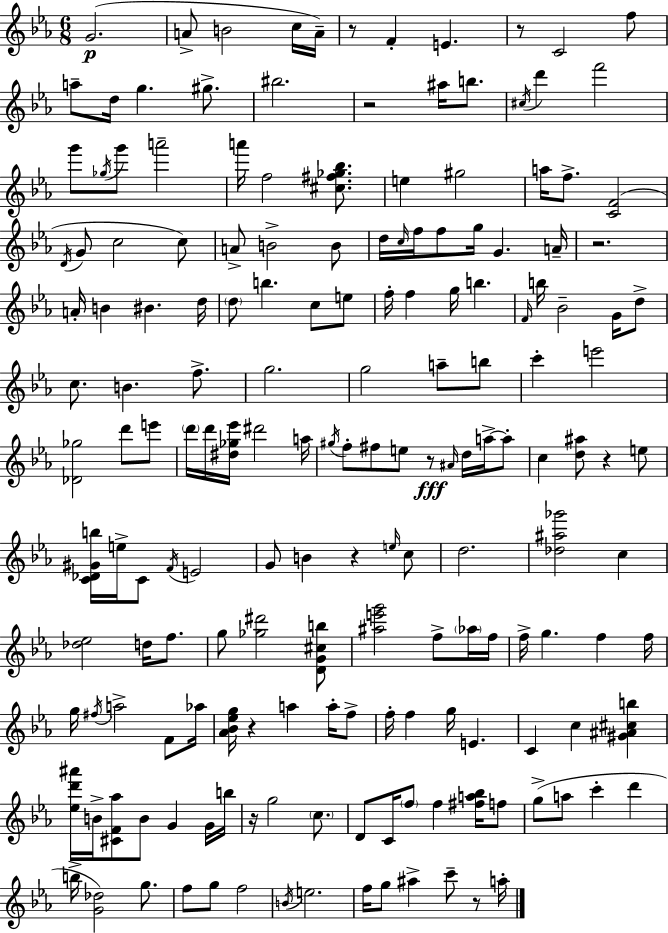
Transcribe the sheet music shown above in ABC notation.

X:1
T:
M:6/8
L:1/8
K:Cm
(!p!G6 | !accent!=A =B4 c/2 !tenuto!=A/2) | z .F2 =E3 | z C4 f |
!tenuto!=a d/2 g3 !accent!^g3/2 | ^b6 | z4 ^a/2 =b3/2 | {/^c/2} d'2 f'4 |
g' {/_g/2} =g' !tenuto!=a'4 | =a'/2 f4 [^c^f_gb]3/2 | =e2 ^g4 | =a/2 !accent!f3/2 ([CF]4 |
{/D/2} G c4 c) | !accent!=A !accent!=B4 =B | d/2 {c/2} f/2 f g/2 G3 !tenuto!=A/2 | z6 |
.=A/2 =B2 ^B3 d/2 | d =b3 c =e | .f/2 f2 g/2 =b3 | {F/2} =b/2 !tenuto!_B4 G/2 !accent!d |
c3/2 =B3 !accent!f3/2 | g6 | g4 !tenuto!=a =b | .c'2 =e'4 |
[_D_g]4 =d' =e' | d'/2 d'/2 [^d_ge']/2 ^d'4 =a/2 | {/^g/2} .f ^f =e !fff!z {^A/2} d/2 !accent!=a/2- .=a | c2 [d^a] z2 =e |
[C_D^G=b]/2 !accent!=e/2 C {/F/2} =E4 | G =B2 z2 {=e/2} c | d6 | [_d^a_g']4 c2 |
[_de]4 =d/2 f3/2 | g [_g^d']4 [=D=G^c=b] | [^a=e'g']4 !accent!f _a/2 f/2 | !accent!f/2 g3 f2 f/2 |
g/2 {/^f/2} !accent!=a4 =F _a/2 | [ABeg]/2 z2 =a2 .=a/2 !accent!f | .f/2 f2 g/2 =E3 | C2 c2 [^G^A^c=b]2 |
[ed'^a']/2 !accent!=B/2 [^CF_a] =B G2 G/2 =b/2 | z/2 g4 c3/2 | D C/2 f f2 [^f=ab]/2 =f | (!accent!g =a .c'2 d'2 |
!accent!=b/2 [G_d]4) g3/2 | f g f4 | {/=B/2} =e6 | f/2 g !accent!^a2 !tenuto!c' z .=a/2 |]